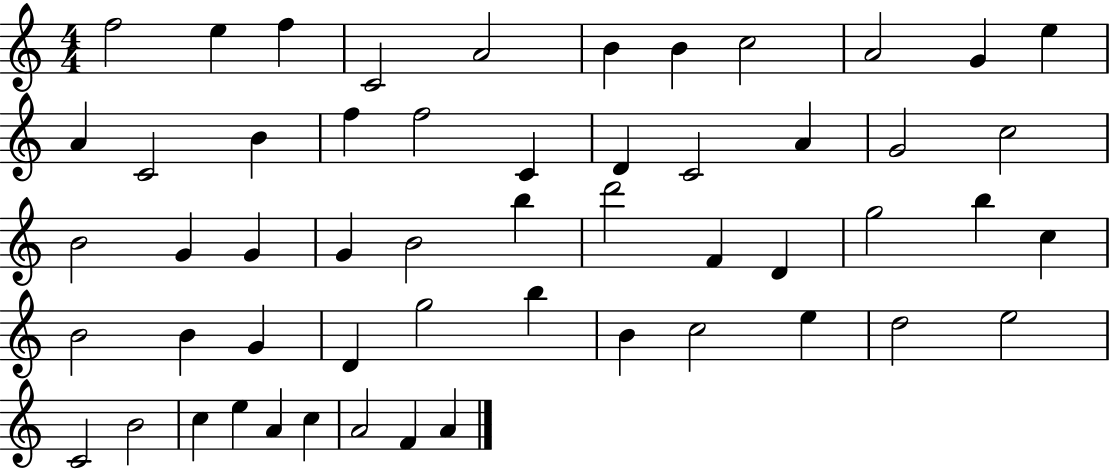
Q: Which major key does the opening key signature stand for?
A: C major